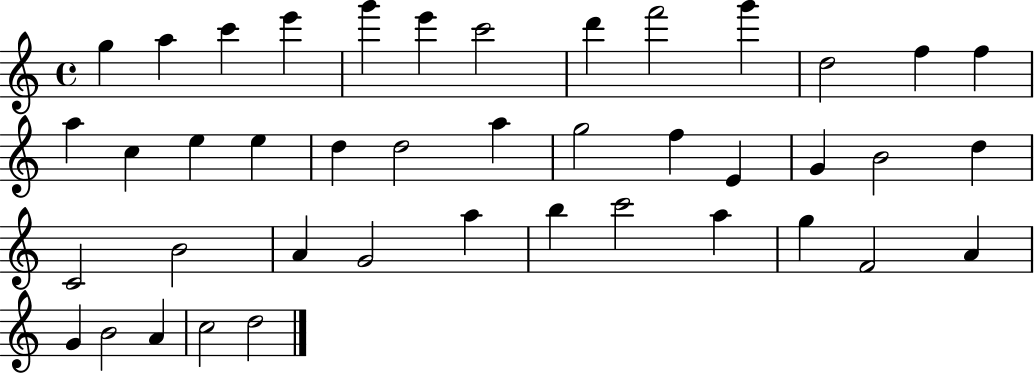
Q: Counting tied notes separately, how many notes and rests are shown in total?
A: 42